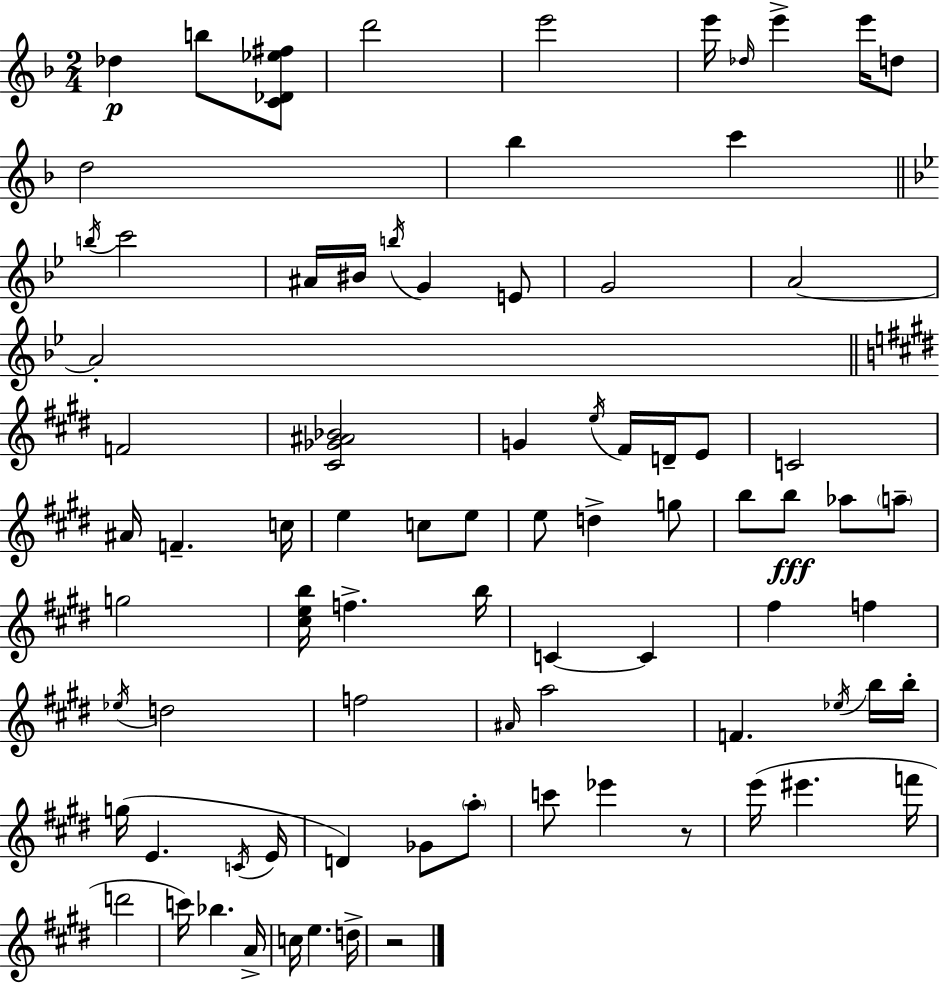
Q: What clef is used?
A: treble